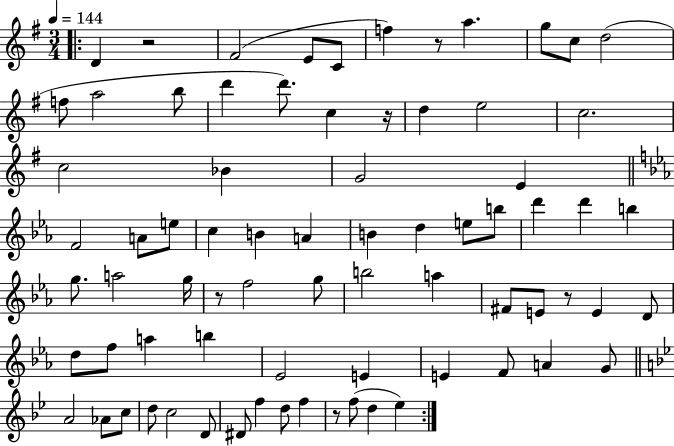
{
  \clef treble
  \numericTimeSignature
  \time 3/4
  \key g \major
  \tempo 4 = 144
  \repeat volta 2 { \bar ".|:" d'4 r2 | fis'2( e'8 c'8 | f''4) r8 a''4. | g''8 c''8 d''2( | \break f''8 a''2 b''8 | d'''4 d'''8.) c''4 r16 | d''4 e''2 | c''2. | \break c''2 bes'4 | g'2 e'4 | \bar "||" \break \key ees \major f'2 a'8 e''8 | c''4 b'4 a'4 | b'4 d''4 e''8 b''8 | d'''4 d'''4 b''4 | \break g''8. a''2 g''16 | r8 f''2 g''8 | b''2 a''4 | fis'8 e'8 r8 e'4 d'8 | \break d''8 f''8 a''4 b''4 | ees'2 e'4 | e'4 f'8 a'4 g'8 | \bar "||" \break \key g \minor a'2 aes'8 c''8 | d''8 c''2 d'8 | dis'8 f''4 d''8 f''4 | r8 f''8( d''4 ees''4) | \break }
}